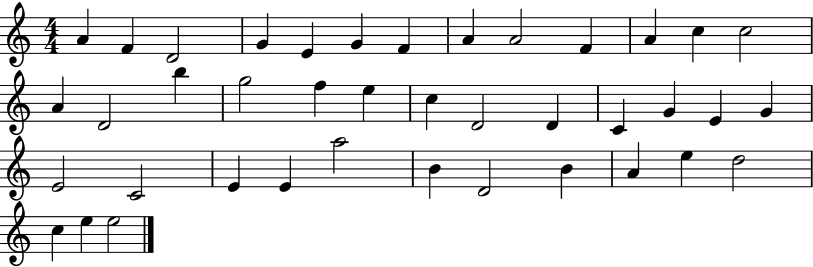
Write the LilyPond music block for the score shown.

{
  \clef treble
  \numericTimeSignature
  \time 4/4
  \key c \major
  a'4 f'4 d'2 | g'4 e'4 g'4 f'4 | a'4 a'2 f'4 | a'4 c''4 c''2 | \break a'4 d'2 b''4 | g''2 f''4 e''4 | c''4 d'2 d'4 | c'4 g'4 e'4 g'4 | \break e'2 c'2 | e'4 e'4 a''2 | b'4 d'2 b'4 | a'4 e''4 d''2 | \break c''4 e''4 e''2 | \bar "|."
}